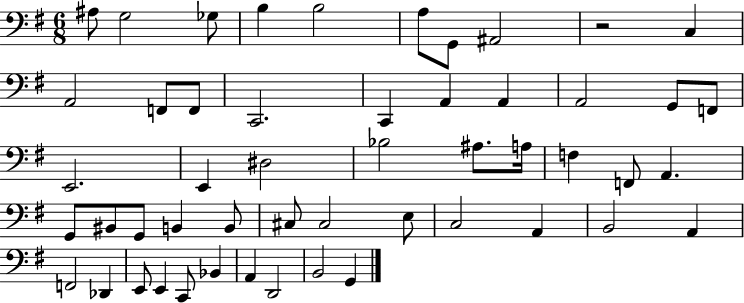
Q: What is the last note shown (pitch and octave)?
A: G2